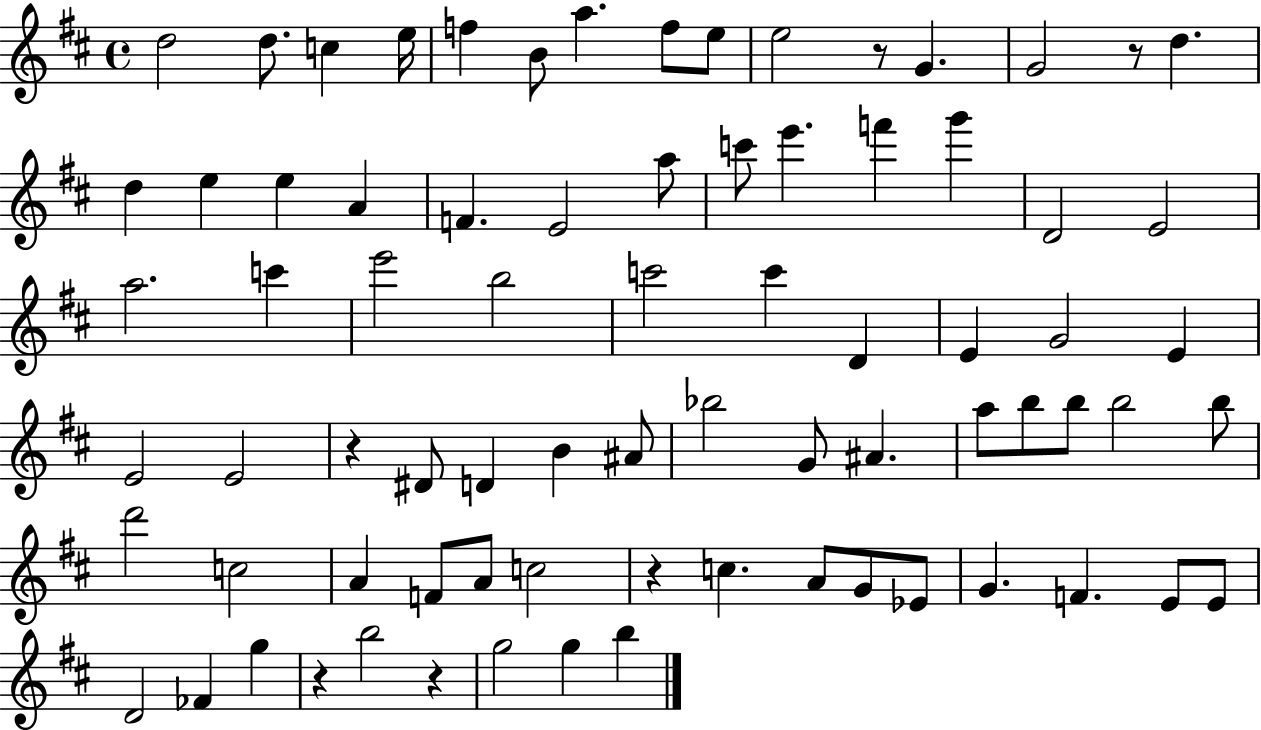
D5/h D5/e. C5/q E5/s F5/q B4/e A5/q. F5/e E5/e E5/h R/e G4/q. G4/h R/e D5/q. D5/q E5/q E5/q A4/q F4/q. E4/h A5/e C6/e E6/q. F6/q G6/q D4/h E4/h A5/h. C6/q E6/h B5/h C6/h C6/q D4/q E4/q G4/h E4/q E4/h E4/h R/q D#4/e D4/q B4/q A#4/e Bb5/h G4/e A#4/q. A5/e B5/e B5/e B5/h B5/e D6/h C5/h A4/q F4/e A4/e C5/h R/q C5/q. A4/e G4/e Eb4/e G4/q. F4/q. E4/e E4/e D4/h Fb4/q G5/q R/q B5/h R/q G5/h G5/q B5/q